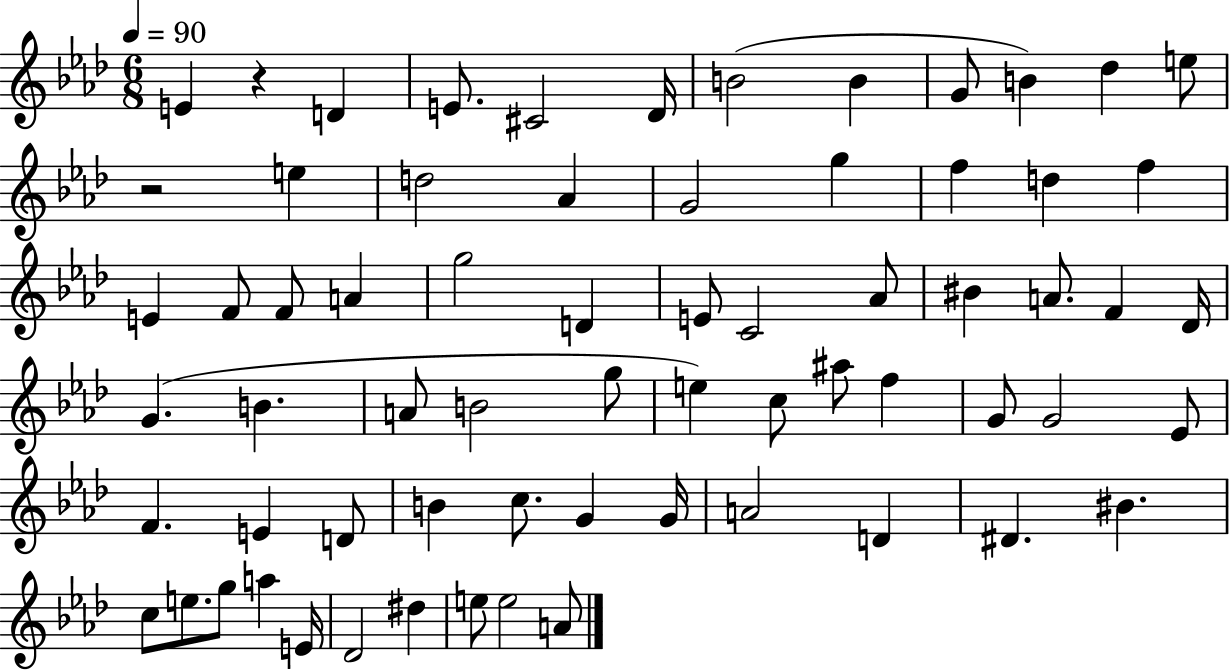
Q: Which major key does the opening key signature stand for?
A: Ab major